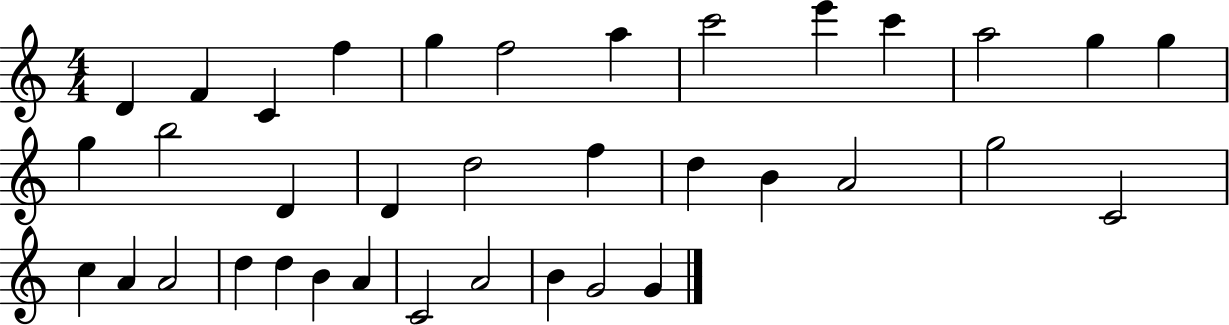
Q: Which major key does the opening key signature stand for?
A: C major